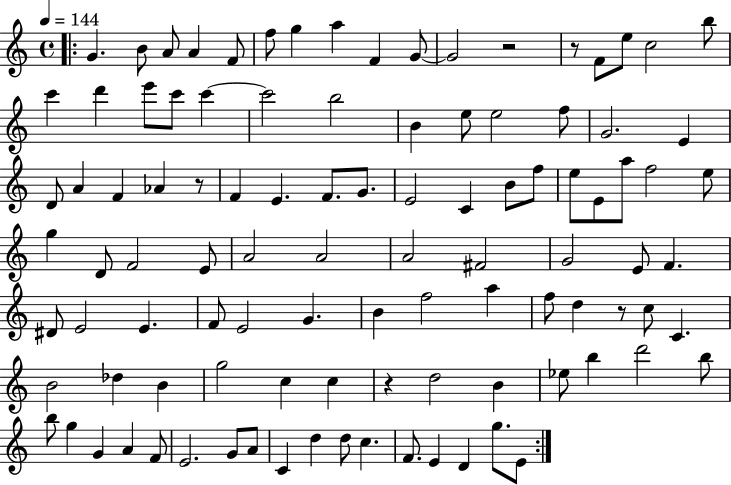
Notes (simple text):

G4/q. B4/e A4/e A4/q F4/e F5/e G5/q A5/q F4/q G4/e G4/h R/h R/e F4/e E5/e C5/h B5/e C6/q D6/q E6/e C6/e C6/q C6/h B5/h B4/q E5/e E5/h F5/e G4/h. E4/q D4/e A4/q F4/q Ab4/q R/e F4/q E4/q. F4/e. G4/e. E4/h C4/q B4/e F5/e E5/e E4/e A5/e F5/h E5/e G5/q D4/e F4/h E4/e A4/h A4/h A4/h F#4/h G4/h E4/e F4/q. D#4/e E4/h E4/q. F4/e E4/h G4/q. B4/q F5/h A5/q F5/e D5/q R/e C5/e C4/q. B4/h Db5/q B4/q G5/h C5/q C5/q R/q D5/h B4/q Eb5/e B5/q D6/h B5/e B5/e G5/q G4/q A4/q F4/e E4/h. G4/e A4/e C4/q D5/q D5/e C5/q. F4/e. E4/q D4/q G5/e. E4/e